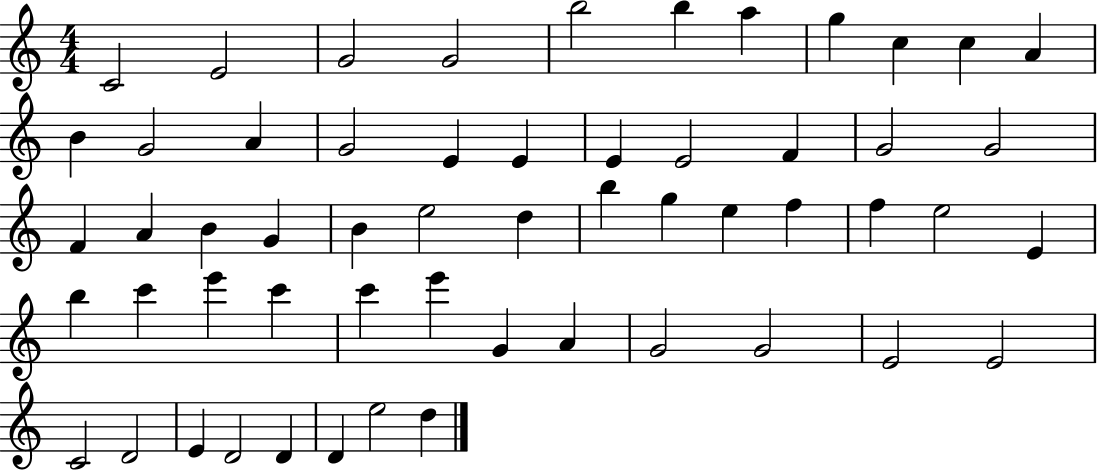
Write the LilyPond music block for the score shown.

{
  \clef treble
  \numericTimeSignature
  \time 4/4
  \key c \major
  c'2 e'2 | g'2 g'2 | b''2 b''4 a''4 | g''4 c''4 c''4 a'4 | \break b'4 g'2 a'4 | g'2 e'4 e'4 | e'4 e'2 f'4 | g'2 g'2 | \break f'4 a'4 b'4 g'4 | b'4 e''2 d''4 | b''4 g''4 e''4 f''4 | f''4 e''2 e'4 | \break b''4 c'''4 e'''4 c'''4 | c'''4 e'''4 g'4 a'4 | g'2 g'2 | e'2 e'2 | \break c'2 d'2 | e'4 d'2 d'4 | d'4 e''2 d''4 | \bar "|."
}